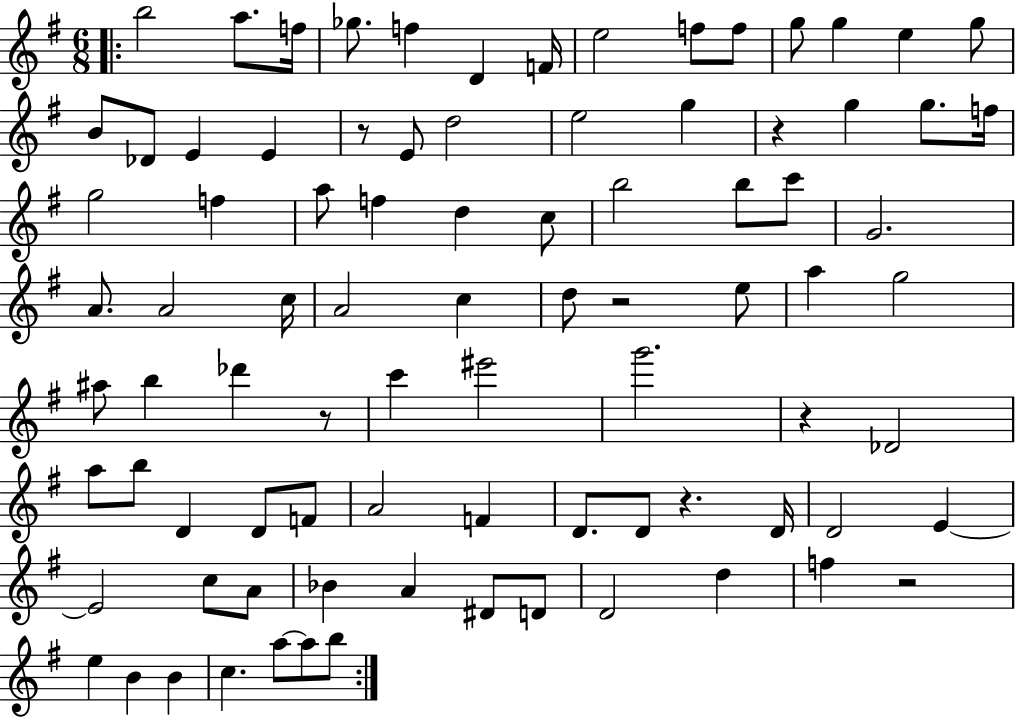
{
  \clef treble
  \numericTimeSignature
  \time 6/8
  \key g \major
  \repeat volta 2 { \bar ".|:" b''2 a''8. f''16 | ges''8. f''4 d'4 f'16 | e''2 f''8 f''8 | g''8 g''4 e''4 g''8 | \break b'8 des'8 e'4 e'4 | r8 e'8 d''2 | e''2 g''4 | r4 g''4 g''8. f''16 | \break g''2 f''4 | a''8 f''4 d''4 c''8 | b''2 b''8 c'''8 | g'2. | \break a'8. a'2 c''16 | a'2 c''4 | d''8 r2 e''8 | a''4 g''2 | \break ais''8 b''4 des'''4 r8 | c'''4 eis'''2 | g'''2. | r4 des'2 | \break a''8 b''8 d'4 d'8 f'8 | a'2 f'4 | d'8. d'8 r4. d'16 | d'2 e'4~ | \break e'2 c''8 a'8 | bes'4 a'4 dis'8 d'8 | d'2 d''4 | f''4 r2 | \break e''4 b'4 b'4 | c''4. a''8~ a''8 b''8 | }
}